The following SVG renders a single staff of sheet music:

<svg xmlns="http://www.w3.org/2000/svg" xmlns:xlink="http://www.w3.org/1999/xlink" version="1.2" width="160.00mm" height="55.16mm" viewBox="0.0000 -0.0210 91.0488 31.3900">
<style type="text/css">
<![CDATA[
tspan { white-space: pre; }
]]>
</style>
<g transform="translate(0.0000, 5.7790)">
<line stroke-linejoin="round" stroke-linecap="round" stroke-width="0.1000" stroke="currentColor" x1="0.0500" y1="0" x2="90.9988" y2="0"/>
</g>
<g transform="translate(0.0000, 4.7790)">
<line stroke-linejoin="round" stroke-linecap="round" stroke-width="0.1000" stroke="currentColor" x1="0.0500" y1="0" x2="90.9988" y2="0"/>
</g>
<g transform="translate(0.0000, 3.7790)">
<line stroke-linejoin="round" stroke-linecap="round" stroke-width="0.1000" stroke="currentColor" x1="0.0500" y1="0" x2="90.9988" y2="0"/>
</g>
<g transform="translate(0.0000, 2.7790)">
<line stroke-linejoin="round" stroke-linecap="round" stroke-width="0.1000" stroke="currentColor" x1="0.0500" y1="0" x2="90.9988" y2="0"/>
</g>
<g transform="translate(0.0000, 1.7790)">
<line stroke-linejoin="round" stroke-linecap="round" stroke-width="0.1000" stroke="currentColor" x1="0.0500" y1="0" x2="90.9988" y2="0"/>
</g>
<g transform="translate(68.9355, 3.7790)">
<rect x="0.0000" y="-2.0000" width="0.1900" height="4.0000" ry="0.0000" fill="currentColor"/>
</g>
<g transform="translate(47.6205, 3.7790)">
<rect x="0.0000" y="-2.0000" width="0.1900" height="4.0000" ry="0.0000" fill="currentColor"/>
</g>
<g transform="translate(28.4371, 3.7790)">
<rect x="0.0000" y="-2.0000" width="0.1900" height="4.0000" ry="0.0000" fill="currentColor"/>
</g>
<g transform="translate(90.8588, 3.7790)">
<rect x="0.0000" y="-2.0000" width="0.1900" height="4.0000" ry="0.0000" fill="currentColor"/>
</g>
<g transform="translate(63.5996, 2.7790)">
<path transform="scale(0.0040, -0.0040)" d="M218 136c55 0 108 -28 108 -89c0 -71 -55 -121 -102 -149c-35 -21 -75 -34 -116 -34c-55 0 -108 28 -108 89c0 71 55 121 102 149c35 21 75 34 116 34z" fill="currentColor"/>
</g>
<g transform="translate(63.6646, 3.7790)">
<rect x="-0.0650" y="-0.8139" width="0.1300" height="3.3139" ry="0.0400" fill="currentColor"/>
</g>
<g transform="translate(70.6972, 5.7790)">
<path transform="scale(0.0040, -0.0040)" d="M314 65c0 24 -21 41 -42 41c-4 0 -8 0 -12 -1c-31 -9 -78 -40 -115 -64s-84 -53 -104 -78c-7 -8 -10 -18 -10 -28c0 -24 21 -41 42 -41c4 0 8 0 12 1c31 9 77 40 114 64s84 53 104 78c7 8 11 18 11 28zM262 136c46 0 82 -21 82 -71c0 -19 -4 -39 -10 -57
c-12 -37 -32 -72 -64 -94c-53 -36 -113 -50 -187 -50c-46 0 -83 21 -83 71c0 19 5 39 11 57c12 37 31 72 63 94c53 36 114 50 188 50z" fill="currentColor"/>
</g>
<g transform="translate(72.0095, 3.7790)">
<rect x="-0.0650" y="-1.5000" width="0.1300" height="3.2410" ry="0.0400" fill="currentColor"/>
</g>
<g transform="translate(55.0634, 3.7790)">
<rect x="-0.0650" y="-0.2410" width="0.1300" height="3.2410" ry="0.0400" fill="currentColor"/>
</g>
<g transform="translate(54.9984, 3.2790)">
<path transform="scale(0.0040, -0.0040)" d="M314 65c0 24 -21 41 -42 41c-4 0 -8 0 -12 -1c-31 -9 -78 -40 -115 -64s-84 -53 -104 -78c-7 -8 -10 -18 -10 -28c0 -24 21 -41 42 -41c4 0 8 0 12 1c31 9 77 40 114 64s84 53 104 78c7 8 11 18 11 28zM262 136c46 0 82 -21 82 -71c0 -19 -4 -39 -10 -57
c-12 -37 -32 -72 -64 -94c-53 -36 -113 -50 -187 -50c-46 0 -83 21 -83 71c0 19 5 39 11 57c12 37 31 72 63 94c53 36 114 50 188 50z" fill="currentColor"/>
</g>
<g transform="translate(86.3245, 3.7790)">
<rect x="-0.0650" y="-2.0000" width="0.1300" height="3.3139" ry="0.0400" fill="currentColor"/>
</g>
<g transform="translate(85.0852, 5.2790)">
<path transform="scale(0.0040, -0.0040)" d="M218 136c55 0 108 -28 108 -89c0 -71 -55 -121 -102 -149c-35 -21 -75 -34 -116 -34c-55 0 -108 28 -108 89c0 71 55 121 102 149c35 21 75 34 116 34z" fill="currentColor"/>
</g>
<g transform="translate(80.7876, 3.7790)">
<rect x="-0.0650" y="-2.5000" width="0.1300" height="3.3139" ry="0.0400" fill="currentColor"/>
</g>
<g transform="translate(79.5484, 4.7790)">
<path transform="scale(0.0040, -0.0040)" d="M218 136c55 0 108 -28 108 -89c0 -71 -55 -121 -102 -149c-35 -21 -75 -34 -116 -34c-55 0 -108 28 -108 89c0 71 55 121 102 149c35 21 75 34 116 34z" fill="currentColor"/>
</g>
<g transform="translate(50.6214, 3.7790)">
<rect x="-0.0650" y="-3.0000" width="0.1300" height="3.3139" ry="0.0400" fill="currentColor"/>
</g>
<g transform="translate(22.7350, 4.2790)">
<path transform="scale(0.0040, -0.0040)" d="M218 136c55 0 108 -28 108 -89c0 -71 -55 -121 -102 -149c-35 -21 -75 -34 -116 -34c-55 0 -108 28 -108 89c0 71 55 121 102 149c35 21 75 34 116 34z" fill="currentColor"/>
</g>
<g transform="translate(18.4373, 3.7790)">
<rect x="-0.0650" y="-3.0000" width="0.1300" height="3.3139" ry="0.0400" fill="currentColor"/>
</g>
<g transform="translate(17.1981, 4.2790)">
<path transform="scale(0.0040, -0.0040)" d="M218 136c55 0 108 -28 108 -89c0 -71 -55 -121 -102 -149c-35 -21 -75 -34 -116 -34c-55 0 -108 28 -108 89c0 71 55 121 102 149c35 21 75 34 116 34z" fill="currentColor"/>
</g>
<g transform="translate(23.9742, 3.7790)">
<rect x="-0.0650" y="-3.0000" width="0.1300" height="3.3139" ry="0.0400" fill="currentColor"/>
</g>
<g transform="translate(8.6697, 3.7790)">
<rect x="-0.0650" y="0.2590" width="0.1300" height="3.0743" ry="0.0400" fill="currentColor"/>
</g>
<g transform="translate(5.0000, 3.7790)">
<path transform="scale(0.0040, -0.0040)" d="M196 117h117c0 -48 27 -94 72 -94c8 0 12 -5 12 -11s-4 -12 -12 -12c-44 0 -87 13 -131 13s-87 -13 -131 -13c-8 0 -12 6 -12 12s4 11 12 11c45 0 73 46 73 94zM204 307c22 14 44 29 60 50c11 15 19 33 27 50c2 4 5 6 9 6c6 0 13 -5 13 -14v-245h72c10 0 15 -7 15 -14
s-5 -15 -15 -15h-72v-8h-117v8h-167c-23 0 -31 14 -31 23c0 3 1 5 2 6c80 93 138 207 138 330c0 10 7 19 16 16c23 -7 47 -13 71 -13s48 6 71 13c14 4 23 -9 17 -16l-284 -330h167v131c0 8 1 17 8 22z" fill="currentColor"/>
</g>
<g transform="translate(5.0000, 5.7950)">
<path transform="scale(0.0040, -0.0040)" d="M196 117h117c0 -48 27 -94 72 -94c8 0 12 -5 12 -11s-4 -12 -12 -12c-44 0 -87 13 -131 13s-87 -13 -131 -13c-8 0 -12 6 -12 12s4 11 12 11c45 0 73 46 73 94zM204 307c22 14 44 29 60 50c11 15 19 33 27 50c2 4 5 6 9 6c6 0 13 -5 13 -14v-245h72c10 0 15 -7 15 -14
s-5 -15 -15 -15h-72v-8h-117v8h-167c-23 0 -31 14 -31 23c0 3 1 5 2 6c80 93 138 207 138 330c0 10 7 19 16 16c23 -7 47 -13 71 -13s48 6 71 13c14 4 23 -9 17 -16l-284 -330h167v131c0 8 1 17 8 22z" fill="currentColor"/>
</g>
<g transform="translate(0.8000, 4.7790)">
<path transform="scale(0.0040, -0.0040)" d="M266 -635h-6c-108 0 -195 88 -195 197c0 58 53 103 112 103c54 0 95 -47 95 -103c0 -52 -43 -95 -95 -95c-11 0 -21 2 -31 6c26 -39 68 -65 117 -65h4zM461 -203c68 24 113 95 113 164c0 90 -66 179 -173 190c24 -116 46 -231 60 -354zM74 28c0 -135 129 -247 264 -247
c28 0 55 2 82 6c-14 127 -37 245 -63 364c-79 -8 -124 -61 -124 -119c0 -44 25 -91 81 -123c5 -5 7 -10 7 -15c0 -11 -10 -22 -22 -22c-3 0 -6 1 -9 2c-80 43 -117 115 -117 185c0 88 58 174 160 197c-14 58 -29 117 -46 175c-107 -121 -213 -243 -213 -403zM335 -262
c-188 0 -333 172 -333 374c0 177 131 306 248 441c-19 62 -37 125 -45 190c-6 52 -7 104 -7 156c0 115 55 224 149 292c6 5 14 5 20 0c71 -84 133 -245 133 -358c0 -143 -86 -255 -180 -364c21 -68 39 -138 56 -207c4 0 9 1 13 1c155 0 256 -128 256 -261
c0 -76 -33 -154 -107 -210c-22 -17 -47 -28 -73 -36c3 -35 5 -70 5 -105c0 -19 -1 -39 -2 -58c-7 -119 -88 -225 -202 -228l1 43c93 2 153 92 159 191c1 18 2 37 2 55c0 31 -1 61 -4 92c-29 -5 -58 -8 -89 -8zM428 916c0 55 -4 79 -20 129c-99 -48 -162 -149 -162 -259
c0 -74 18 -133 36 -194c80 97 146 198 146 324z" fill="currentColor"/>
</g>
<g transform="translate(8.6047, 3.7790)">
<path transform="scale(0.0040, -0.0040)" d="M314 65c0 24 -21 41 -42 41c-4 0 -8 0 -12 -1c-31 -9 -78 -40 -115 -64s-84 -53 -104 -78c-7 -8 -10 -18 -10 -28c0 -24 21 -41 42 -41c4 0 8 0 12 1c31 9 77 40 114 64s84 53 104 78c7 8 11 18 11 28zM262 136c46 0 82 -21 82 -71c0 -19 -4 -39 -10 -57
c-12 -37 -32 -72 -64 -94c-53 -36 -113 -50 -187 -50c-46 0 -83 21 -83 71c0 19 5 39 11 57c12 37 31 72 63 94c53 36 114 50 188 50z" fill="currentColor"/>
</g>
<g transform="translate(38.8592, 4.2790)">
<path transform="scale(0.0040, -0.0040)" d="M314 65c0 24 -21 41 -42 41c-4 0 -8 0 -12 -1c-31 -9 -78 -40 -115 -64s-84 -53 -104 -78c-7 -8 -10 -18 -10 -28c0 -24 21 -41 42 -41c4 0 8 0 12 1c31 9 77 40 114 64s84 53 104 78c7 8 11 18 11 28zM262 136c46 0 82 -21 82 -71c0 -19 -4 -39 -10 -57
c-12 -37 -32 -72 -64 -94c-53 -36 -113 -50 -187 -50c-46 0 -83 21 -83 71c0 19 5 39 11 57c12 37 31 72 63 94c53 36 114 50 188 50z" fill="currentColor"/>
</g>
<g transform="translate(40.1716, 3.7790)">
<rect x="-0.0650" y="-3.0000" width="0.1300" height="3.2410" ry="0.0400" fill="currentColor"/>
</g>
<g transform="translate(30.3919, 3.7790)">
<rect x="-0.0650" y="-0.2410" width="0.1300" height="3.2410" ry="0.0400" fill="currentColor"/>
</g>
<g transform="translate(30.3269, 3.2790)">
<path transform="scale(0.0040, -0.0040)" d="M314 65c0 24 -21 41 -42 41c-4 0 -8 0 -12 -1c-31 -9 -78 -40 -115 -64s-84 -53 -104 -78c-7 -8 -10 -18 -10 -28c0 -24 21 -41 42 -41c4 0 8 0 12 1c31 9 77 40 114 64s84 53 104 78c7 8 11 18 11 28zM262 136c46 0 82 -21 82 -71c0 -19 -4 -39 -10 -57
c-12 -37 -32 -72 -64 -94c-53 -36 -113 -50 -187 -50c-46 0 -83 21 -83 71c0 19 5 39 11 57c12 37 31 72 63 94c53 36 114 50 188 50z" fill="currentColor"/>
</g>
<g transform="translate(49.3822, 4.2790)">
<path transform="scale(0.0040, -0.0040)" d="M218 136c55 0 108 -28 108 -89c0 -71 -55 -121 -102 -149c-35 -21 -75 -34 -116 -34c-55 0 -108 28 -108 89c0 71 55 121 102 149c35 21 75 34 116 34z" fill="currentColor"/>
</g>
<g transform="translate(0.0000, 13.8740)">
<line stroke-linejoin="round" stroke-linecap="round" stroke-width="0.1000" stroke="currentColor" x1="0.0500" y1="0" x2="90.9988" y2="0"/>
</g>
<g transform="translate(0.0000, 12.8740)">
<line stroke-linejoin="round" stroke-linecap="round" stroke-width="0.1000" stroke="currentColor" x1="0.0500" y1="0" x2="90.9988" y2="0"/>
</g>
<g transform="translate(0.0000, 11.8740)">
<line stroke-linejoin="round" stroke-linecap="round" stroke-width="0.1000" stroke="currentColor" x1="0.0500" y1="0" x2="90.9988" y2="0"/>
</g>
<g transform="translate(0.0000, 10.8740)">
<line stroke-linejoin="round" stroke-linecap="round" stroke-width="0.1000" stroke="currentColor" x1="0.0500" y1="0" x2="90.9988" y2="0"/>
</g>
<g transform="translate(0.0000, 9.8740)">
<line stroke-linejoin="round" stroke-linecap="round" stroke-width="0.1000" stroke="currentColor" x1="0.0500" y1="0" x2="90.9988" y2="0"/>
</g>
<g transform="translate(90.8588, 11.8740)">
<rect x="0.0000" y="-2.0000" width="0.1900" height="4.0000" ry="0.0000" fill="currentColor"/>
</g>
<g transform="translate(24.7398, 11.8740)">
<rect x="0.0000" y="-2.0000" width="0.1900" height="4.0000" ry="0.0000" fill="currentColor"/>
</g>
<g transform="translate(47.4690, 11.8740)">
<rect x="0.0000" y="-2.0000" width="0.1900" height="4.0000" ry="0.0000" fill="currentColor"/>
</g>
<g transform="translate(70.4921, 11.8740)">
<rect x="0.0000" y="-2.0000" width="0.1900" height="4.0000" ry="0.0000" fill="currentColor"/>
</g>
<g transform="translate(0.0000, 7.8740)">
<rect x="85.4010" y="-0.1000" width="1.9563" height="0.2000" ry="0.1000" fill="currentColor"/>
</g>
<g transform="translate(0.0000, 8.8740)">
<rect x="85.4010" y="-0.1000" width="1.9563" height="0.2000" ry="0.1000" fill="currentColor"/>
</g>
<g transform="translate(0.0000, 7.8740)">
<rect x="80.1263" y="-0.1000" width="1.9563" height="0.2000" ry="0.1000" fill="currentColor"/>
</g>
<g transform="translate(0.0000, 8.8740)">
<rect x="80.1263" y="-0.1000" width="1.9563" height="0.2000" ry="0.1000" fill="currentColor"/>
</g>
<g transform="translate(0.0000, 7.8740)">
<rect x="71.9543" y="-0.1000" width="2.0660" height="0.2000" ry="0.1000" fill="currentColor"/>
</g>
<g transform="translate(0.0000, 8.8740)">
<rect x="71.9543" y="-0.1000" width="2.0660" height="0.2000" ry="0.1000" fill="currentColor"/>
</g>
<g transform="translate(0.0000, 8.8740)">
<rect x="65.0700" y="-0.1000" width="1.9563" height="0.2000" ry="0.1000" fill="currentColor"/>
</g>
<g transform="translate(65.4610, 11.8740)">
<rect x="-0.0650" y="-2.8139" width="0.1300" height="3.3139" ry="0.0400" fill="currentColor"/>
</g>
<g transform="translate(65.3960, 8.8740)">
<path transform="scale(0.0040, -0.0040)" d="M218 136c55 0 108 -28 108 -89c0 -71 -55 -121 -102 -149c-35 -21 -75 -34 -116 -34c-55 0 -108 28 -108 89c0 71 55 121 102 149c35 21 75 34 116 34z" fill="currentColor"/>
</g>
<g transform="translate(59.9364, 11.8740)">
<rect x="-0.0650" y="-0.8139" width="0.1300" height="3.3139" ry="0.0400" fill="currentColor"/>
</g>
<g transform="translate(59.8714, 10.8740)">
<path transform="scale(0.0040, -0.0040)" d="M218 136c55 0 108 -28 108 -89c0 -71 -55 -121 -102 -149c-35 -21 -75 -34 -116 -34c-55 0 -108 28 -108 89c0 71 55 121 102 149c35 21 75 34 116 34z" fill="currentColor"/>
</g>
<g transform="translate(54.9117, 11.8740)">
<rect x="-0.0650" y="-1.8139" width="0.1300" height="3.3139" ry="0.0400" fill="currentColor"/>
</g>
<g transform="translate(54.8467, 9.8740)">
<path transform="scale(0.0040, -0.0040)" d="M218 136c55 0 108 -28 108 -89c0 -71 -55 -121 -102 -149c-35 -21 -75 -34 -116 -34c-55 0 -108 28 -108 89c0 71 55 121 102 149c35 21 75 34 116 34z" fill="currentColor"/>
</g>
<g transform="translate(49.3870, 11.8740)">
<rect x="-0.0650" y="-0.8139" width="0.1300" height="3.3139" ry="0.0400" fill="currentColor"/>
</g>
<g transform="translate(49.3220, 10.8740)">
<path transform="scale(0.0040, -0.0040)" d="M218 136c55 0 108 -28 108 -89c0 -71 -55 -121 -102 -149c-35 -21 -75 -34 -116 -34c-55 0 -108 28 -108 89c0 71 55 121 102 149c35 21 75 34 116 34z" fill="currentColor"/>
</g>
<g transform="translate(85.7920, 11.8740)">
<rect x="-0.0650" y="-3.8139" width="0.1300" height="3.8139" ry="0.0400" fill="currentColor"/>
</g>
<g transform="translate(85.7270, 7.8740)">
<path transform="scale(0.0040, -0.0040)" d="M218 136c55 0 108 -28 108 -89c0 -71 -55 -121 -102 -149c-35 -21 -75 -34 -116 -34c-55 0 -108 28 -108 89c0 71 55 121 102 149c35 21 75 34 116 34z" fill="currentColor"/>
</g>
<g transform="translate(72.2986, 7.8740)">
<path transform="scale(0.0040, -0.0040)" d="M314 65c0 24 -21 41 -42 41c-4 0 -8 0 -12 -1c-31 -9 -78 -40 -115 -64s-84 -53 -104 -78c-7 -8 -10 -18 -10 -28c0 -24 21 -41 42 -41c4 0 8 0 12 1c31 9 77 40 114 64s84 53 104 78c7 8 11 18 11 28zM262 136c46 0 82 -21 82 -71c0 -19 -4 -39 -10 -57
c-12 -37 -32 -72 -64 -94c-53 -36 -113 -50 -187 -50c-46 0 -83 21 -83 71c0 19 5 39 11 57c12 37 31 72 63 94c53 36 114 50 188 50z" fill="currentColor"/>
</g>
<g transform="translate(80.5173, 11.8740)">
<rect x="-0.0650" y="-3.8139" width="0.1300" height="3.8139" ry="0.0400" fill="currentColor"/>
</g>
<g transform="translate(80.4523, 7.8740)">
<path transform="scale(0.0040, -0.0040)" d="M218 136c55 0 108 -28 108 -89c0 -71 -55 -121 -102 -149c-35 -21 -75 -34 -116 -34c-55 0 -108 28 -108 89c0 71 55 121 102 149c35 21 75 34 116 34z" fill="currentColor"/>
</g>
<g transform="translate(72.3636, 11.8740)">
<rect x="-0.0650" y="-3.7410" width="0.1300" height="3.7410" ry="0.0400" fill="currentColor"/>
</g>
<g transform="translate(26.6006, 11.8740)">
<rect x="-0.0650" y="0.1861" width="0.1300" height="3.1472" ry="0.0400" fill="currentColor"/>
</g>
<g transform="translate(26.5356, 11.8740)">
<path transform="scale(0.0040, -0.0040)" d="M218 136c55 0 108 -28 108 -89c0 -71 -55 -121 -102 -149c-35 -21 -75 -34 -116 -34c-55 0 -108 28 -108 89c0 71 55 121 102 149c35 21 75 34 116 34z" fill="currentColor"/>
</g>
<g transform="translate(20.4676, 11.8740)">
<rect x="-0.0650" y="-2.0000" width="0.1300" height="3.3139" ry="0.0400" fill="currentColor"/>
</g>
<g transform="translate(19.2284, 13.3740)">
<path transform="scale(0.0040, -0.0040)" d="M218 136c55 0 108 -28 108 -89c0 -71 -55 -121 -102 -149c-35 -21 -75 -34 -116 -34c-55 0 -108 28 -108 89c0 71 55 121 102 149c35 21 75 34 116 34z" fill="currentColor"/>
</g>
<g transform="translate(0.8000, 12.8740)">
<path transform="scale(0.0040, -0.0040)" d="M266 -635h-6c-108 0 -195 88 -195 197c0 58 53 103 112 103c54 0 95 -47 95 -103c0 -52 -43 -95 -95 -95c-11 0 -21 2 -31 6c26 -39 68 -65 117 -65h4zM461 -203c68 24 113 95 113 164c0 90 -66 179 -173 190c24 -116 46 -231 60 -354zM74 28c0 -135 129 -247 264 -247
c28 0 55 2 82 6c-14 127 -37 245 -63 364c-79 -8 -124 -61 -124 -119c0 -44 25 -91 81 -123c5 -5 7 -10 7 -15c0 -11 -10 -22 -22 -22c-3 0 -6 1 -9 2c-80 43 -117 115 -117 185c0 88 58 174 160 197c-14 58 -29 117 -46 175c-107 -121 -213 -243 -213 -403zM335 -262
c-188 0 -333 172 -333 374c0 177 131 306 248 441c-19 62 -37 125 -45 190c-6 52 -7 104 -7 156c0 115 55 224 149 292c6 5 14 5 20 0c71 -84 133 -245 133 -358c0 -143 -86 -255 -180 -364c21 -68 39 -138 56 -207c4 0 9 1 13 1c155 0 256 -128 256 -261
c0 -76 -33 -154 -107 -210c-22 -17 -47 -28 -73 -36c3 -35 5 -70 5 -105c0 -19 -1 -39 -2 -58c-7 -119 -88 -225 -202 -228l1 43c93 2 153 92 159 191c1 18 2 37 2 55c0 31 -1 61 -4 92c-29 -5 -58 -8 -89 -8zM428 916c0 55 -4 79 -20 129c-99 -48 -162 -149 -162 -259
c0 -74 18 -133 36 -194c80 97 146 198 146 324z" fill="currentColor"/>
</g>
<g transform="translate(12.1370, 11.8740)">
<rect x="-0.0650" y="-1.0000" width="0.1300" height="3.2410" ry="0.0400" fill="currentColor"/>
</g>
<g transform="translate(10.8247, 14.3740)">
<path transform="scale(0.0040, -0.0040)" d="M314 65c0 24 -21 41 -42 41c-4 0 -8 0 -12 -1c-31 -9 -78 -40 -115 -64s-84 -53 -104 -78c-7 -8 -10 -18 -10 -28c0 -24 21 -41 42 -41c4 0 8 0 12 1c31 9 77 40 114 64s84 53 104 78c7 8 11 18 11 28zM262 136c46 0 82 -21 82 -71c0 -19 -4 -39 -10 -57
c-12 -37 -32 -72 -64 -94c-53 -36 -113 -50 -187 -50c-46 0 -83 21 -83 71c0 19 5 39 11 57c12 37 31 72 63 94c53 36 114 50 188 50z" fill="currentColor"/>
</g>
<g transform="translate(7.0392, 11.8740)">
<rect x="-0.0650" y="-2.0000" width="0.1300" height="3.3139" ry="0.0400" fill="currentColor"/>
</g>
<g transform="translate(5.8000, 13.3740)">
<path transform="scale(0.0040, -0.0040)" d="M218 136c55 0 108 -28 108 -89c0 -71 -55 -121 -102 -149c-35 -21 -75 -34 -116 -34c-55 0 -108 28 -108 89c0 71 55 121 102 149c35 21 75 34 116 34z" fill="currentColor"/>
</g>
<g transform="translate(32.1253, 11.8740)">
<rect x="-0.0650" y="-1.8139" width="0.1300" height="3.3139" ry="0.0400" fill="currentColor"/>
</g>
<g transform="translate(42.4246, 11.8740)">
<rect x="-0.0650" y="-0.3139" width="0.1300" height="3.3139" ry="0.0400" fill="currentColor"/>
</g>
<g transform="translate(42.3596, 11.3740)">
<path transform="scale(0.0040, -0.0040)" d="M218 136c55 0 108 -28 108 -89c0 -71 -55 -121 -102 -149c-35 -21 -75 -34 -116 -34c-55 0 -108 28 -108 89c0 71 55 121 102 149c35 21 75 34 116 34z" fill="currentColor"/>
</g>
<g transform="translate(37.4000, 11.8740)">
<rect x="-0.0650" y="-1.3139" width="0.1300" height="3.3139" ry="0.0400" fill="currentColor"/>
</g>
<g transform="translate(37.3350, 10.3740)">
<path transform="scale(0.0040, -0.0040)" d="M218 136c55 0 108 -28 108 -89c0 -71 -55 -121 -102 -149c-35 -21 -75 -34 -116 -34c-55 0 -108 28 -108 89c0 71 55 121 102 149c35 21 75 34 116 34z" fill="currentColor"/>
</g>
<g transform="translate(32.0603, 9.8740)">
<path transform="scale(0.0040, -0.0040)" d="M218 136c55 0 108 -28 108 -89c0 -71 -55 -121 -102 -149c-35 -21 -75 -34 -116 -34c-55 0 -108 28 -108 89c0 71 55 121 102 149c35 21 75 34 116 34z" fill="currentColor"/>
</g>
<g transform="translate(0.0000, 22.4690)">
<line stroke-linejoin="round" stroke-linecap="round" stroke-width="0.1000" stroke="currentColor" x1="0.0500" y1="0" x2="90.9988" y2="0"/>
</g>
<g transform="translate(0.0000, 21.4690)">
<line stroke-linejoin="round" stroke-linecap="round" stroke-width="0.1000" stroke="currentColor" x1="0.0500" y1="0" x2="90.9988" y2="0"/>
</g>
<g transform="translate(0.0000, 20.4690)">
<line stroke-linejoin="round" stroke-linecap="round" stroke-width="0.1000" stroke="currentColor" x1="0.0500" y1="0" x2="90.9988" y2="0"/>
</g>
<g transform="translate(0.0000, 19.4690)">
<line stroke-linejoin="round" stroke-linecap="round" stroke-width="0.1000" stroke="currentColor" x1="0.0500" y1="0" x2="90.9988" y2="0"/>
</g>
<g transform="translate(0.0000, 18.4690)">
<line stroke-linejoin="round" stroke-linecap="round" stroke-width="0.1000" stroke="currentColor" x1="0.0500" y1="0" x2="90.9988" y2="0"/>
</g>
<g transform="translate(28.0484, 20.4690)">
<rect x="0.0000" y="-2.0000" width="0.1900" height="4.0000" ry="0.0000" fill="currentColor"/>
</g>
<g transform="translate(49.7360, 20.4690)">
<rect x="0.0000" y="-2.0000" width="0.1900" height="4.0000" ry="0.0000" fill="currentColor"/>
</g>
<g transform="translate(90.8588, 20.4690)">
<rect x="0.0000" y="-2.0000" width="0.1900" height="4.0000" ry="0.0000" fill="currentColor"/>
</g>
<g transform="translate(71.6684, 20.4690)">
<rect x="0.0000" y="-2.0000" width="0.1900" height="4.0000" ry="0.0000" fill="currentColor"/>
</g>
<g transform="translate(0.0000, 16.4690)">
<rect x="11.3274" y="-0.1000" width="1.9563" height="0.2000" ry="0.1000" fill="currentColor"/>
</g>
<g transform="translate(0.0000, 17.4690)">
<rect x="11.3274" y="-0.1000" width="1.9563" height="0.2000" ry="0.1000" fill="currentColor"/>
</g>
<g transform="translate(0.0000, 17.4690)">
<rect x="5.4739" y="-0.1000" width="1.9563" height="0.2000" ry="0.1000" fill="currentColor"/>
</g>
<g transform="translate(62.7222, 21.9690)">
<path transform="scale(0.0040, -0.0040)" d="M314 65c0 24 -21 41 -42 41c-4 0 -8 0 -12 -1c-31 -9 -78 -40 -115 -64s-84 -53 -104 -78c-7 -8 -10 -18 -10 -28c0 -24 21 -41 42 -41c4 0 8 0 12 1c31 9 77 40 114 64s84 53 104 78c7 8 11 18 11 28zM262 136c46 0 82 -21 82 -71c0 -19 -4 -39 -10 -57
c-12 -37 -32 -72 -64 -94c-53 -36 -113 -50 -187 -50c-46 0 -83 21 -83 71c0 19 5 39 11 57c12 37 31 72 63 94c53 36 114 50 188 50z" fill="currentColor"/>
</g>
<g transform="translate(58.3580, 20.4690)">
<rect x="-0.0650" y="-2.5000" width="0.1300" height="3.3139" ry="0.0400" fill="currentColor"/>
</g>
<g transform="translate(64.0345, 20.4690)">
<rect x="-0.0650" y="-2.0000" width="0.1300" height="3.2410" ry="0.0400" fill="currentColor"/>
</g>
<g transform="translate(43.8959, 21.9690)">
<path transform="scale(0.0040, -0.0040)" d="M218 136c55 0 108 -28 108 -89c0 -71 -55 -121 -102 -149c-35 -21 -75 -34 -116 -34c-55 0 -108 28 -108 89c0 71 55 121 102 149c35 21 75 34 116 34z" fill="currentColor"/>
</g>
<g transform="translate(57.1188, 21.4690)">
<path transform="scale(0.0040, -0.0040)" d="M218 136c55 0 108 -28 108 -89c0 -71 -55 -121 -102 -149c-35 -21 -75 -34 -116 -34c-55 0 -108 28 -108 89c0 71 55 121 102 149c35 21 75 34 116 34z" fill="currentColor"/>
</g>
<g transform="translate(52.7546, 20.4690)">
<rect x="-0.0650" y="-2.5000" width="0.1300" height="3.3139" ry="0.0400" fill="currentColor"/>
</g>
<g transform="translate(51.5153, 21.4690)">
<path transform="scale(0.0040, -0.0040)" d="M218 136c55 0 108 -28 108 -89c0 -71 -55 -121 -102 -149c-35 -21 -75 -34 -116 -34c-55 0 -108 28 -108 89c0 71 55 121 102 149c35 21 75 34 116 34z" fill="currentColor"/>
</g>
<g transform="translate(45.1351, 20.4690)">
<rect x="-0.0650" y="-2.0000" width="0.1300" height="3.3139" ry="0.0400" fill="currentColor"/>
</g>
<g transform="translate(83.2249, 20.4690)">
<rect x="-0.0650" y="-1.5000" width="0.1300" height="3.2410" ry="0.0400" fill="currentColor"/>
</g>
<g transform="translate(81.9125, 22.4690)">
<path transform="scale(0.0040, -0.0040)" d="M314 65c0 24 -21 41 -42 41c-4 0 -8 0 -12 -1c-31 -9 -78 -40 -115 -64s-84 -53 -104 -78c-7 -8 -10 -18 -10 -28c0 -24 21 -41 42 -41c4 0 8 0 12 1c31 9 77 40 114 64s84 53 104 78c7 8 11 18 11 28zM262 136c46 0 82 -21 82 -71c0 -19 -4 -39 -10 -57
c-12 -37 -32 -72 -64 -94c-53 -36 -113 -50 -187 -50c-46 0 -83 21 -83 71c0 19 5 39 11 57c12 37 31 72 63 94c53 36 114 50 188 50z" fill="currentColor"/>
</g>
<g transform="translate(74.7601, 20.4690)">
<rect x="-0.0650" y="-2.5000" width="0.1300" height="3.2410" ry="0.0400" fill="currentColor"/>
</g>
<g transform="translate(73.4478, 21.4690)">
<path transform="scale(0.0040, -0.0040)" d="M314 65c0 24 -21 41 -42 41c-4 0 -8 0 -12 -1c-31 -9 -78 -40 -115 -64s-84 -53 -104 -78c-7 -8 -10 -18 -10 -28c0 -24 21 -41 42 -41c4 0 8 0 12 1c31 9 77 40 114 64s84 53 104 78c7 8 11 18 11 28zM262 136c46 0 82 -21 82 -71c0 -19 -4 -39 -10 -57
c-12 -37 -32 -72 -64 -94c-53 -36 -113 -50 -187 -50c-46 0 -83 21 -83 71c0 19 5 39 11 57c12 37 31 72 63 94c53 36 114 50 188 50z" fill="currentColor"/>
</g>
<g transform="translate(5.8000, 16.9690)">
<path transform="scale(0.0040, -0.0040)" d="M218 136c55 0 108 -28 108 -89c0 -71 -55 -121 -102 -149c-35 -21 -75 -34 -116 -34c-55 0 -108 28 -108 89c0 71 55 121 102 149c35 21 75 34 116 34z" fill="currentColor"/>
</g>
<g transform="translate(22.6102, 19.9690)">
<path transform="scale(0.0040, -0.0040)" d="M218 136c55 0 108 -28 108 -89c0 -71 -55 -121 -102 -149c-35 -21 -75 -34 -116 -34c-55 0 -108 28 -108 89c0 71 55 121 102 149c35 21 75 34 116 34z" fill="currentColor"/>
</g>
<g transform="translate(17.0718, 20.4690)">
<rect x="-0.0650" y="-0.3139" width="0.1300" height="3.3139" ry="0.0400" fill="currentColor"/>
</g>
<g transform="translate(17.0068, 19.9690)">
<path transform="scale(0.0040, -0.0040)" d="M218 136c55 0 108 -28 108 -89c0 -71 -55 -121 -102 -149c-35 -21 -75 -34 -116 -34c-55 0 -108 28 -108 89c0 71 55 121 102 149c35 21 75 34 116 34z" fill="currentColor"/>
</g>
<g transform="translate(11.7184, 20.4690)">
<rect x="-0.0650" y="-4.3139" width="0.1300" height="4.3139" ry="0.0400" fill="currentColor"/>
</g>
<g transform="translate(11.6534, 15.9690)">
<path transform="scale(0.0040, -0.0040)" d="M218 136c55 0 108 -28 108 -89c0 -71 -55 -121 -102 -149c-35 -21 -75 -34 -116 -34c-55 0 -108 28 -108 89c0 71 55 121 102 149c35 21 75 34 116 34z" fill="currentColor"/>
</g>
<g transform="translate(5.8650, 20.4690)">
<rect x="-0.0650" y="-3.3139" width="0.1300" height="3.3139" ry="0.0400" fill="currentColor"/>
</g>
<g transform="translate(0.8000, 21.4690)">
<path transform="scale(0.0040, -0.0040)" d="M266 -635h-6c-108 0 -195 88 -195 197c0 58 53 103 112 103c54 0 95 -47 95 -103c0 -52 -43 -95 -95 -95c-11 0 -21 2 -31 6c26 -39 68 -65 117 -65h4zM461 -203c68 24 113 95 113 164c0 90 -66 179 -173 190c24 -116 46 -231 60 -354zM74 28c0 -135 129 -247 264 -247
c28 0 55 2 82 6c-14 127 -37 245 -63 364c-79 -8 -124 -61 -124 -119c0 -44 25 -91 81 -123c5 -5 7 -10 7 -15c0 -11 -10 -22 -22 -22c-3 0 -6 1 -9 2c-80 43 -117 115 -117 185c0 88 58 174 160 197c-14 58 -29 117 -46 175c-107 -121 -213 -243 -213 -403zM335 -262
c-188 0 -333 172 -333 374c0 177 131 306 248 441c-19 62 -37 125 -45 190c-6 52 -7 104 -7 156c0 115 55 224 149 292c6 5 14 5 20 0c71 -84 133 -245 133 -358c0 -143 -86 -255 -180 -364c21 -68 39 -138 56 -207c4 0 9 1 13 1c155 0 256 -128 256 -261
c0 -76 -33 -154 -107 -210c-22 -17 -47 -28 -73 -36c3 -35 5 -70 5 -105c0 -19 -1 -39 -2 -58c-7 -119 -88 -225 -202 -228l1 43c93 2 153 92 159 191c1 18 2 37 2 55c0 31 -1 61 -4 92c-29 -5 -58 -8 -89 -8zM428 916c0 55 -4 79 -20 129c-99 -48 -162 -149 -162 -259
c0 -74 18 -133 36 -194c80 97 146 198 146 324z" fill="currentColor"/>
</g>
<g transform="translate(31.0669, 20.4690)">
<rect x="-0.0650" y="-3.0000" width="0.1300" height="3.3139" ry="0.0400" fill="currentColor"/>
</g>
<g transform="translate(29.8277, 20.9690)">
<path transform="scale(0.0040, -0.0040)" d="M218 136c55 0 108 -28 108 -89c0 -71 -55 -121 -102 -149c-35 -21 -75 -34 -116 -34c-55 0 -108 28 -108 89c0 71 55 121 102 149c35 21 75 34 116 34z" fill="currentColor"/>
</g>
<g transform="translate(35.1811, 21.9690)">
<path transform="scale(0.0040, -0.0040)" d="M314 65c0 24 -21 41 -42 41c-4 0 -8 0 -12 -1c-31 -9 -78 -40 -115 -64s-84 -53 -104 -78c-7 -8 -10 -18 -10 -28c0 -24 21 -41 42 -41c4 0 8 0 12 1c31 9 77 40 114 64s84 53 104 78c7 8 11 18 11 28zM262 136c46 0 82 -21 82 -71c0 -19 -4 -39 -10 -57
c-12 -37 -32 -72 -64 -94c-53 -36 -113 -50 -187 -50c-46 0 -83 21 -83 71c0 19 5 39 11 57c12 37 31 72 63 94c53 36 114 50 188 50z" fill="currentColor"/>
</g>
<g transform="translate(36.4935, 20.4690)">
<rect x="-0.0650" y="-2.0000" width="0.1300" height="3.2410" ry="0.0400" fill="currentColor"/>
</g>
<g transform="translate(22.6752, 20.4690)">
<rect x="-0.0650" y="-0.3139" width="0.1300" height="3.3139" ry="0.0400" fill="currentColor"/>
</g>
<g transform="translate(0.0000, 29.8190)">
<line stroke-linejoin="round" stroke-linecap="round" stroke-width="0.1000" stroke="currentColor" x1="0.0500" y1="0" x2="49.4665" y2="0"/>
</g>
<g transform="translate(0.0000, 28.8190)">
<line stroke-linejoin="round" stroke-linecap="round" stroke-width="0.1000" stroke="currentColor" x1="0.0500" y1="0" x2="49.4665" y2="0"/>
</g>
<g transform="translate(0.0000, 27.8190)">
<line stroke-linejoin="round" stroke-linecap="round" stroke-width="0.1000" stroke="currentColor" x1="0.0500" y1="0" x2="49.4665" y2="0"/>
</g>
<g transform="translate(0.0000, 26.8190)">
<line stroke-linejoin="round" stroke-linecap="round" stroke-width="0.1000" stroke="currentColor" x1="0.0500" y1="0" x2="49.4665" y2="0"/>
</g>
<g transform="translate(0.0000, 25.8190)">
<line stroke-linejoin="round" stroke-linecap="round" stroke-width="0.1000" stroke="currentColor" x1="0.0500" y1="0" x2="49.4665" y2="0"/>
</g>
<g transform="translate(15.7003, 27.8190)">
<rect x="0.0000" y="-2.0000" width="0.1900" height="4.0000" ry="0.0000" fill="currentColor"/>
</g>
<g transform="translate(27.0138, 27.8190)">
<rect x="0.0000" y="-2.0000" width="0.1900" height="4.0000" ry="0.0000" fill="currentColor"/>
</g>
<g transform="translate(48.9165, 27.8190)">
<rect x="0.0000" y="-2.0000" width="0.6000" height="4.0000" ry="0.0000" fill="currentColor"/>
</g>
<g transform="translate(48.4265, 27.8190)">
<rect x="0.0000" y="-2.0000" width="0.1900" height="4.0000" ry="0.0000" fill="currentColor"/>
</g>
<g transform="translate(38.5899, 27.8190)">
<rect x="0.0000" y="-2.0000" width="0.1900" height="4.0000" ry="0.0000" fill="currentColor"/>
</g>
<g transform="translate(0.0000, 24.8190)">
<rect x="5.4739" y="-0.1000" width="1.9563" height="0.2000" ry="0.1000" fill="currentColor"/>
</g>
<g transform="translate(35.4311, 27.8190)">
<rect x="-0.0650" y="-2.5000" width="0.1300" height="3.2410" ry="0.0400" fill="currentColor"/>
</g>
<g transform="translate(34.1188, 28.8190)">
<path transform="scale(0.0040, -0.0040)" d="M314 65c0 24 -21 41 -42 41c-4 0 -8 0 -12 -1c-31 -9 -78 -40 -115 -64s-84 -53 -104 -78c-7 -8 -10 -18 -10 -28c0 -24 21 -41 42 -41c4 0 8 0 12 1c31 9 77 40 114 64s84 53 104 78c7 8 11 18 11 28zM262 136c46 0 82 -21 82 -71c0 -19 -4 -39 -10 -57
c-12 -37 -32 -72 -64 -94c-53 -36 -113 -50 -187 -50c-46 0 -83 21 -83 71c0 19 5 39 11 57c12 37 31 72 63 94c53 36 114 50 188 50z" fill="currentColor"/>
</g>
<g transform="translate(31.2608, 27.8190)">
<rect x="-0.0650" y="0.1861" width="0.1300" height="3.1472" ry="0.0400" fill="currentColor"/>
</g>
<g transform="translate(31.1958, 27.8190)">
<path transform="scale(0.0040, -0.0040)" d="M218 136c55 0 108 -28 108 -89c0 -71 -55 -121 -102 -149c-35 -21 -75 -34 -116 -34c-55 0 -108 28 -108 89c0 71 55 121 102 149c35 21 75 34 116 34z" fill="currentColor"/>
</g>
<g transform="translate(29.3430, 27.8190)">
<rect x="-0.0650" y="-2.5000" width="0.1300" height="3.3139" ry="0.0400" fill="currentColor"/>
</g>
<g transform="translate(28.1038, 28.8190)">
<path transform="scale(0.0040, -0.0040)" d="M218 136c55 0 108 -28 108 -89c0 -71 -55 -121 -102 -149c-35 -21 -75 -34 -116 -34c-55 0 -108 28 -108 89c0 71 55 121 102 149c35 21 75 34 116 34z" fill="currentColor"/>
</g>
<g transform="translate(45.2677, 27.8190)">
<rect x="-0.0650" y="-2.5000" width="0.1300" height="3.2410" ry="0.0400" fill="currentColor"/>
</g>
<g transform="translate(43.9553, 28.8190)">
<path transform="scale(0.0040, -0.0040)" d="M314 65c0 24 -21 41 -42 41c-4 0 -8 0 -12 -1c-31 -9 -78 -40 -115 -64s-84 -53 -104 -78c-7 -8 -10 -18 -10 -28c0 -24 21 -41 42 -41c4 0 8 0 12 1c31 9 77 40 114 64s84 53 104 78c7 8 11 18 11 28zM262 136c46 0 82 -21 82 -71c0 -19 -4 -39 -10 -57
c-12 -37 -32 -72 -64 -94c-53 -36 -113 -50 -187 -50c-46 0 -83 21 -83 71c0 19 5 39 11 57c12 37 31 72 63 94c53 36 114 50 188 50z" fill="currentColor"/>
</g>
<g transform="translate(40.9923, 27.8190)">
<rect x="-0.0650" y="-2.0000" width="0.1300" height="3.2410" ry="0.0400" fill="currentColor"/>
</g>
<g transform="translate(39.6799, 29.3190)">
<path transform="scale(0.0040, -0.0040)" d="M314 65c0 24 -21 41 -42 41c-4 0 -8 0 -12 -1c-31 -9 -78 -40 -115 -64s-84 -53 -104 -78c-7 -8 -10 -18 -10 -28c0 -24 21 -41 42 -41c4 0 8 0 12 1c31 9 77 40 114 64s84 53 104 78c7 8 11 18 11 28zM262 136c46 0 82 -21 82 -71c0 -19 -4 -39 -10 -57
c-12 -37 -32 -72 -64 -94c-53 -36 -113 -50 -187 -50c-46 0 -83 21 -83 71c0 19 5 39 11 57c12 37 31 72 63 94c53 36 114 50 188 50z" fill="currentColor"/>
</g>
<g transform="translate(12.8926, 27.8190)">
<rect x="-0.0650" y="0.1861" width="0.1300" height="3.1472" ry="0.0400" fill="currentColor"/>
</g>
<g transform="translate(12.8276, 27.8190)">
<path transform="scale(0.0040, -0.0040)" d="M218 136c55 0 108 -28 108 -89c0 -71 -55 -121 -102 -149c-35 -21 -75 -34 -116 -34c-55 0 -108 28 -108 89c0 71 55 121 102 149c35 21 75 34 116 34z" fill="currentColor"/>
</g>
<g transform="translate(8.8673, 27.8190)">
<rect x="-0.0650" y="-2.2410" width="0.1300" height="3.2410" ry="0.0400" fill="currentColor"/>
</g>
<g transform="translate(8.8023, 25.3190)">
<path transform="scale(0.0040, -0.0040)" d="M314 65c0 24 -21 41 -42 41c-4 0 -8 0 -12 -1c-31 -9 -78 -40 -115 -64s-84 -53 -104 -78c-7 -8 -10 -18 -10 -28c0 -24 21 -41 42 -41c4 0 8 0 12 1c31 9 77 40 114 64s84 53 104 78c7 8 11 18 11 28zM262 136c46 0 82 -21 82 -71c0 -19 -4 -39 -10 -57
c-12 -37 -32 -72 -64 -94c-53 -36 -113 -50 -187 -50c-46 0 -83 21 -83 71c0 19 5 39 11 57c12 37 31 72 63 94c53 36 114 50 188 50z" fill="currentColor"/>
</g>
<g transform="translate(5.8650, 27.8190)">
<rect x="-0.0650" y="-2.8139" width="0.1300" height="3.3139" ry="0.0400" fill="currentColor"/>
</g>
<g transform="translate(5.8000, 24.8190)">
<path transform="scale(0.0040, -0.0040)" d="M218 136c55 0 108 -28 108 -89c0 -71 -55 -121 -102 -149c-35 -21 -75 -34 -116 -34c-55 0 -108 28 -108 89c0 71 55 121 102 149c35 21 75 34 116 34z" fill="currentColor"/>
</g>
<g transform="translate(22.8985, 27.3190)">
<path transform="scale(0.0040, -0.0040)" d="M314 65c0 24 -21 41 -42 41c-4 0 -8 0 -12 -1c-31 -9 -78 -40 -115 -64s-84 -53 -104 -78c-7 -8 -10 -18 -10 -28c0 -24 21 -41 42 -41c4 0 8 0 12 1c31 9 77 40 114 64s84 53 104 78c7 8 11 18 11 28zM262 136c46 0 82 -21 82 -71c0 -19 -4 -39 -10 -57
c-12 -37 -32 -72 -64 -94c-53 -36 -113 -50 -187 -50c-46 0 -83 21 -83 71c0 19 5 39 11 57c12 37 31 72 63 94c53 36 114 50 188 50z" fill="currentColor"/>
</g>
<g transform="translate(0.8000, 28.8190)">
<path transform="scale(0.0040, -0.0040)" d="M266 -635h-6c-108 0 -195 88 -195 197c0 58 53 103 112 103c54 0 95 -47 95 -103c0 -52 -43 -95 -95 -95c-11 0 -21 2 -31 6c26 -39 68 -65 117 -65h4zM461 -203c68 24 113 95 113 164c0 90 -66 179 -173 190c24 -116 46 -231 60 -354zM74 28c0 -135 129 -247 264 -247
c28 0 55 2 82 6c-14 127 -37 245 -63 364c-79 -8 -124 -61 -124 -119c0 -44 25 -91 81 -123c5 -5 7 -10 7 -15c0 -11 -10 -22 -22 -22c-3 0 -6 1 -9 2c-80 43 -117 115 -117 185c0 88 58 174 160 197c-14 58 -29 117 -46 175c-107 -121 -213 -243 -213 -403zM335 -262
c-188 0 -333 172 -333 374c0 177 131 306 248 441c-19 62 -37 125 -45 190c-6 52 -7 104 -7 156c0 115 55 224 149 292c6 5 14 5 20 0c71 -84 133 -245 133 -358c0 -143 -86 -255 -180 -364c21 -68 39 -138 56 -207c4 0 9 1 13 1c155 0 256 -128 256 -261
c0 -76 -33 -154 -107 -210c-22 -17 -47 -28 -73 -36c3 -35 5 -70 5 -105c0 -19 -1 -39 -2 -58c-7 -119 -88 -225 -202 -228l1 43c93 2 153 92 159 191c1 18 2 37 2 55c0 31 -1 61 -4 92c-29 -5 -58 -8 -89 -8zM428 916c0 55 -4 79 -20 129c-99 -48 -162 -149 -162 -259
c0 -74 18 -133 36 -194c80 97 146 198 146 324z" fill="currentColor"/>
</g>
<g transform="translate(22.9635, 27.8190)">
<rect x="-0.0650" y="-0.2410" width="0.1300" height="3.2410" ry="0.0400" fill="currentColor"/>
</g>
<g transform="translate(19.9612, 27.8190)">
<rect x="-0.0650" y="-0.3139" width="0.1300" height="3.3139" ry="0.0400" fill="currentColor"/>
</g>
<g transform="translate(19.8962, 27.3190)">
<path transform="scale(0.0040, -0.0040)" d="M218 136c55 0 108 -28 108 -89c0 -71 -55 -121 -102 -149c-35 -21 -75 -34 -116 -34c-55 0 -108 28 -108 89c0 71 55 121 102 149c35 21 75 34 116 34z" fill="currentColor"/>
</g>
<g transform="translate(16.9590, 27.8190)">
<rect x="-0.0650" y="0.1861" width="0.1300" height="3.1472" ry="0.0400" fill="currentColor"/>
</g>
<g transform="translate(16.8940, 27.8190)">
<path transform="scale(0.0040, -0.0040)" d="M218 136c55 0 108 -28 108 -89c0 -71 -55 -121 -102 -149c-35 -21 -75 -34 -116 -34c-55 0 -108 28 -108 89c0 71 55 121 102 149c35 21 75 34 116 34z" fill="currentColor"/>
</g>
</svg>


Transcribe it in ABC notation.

X:1
T:
M:4/4
L:1/8
K:C
B4 A2 A2 | c4 A4 | A2 c4 d2 | E4 G2 F2 |
F2 D4 F2 | B2 f2 e2 c2 | d2 f2 d2 a2 | c'4 c'2 c'2 |
b2 d'2 c2 c2 | A2 F4 F2 | G2 G2 F4 | G4 E4 |
a2 g4 B2 | B2 c2 c4 | G2 B2 G4 | F4 G4 |]